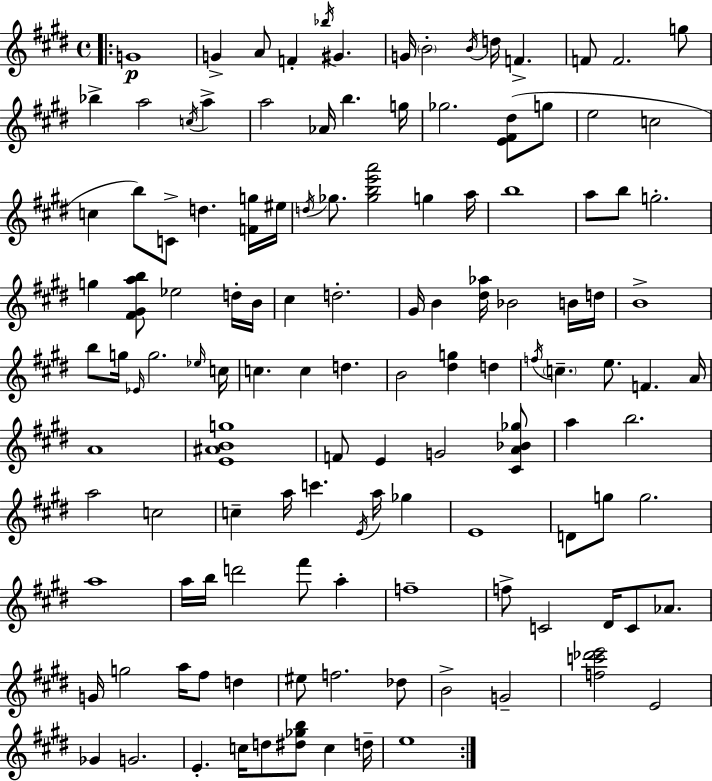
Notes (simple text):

G4/w G4/q A4/e F4/q {Bb5/s} G#4/q. G4/s B4/h {B4/s} D5/s F4/q. F4/e F4/h. G5/e Bb5/q A5/h {C5/s} A5/q A5/h Ab4/s B5/q. G5/s Gb5/h. [E4,F#4,D#5]/e G5/e E5/h C5/h C5/q B5/e C4/e D5/q. [F4,G5]/s E#5/s {D5/s} Gb5/e. [Gb5,B5,E6,A6]/h G5/q A5/s B5/w A5/e B5/e G5/h. G5/q [F#4,G#4,A5,B5]/e Eb5/h D5/s B4/s C#5/q D5/h. G#4/s B4/q [D#5,Ab5]/s Bb4/h B4/s D5/s B4/w B5/e G5/s {Eb4/s} G5/h. {Eb5/s} C5/s C5/q. C5/q D5/q. B4/h [D#5,G5]/q D5/q {F5/s} C5/q. E5/e. F4/q. A4/s A4/w [E4,A#4,B4,G5]/w F4/e E4/q G4/h [C#4,A4,Bb4,Gb5]/e A5/q B5/h. A5/h C5/h C5/q A5/s C6/q. {E4/s} A5/s Gb5/q E4/w D4/e G5/e G5/h. A5/w A5/s B5/s D6/h F#6/e A5/q F5/w F5/e C4/h D#4/s C4/e Ab4/e. G4/s G5/h A5/s F#5/e D5/q E#5/e F5/h. Db5/e B4/h G4/h [F5,C6,Db6,E6]/h E4/h Gb4/q G4/h. E4/q. C5/s D5/e [D#5,Gb5,B5]/e C5/q D5/s E5/w